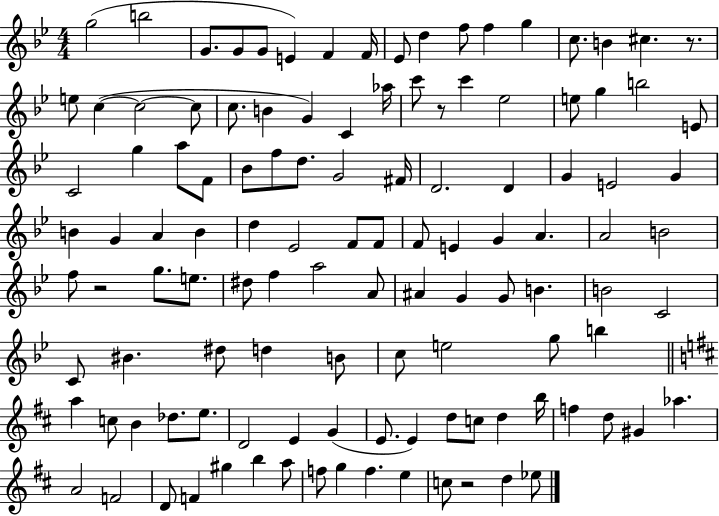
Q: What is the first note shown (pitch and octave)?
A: G5